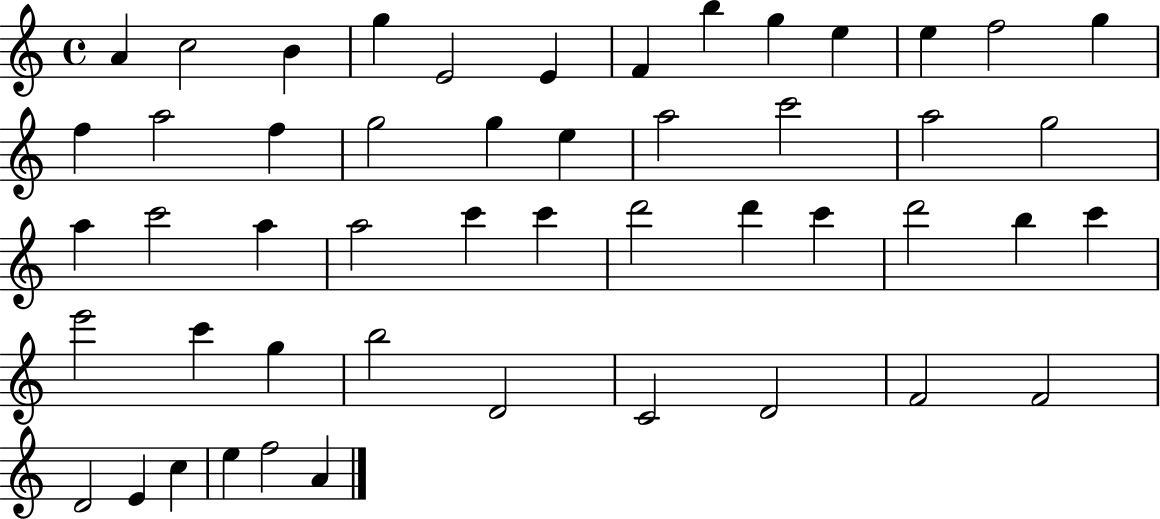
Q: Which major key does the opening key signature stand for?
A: C major